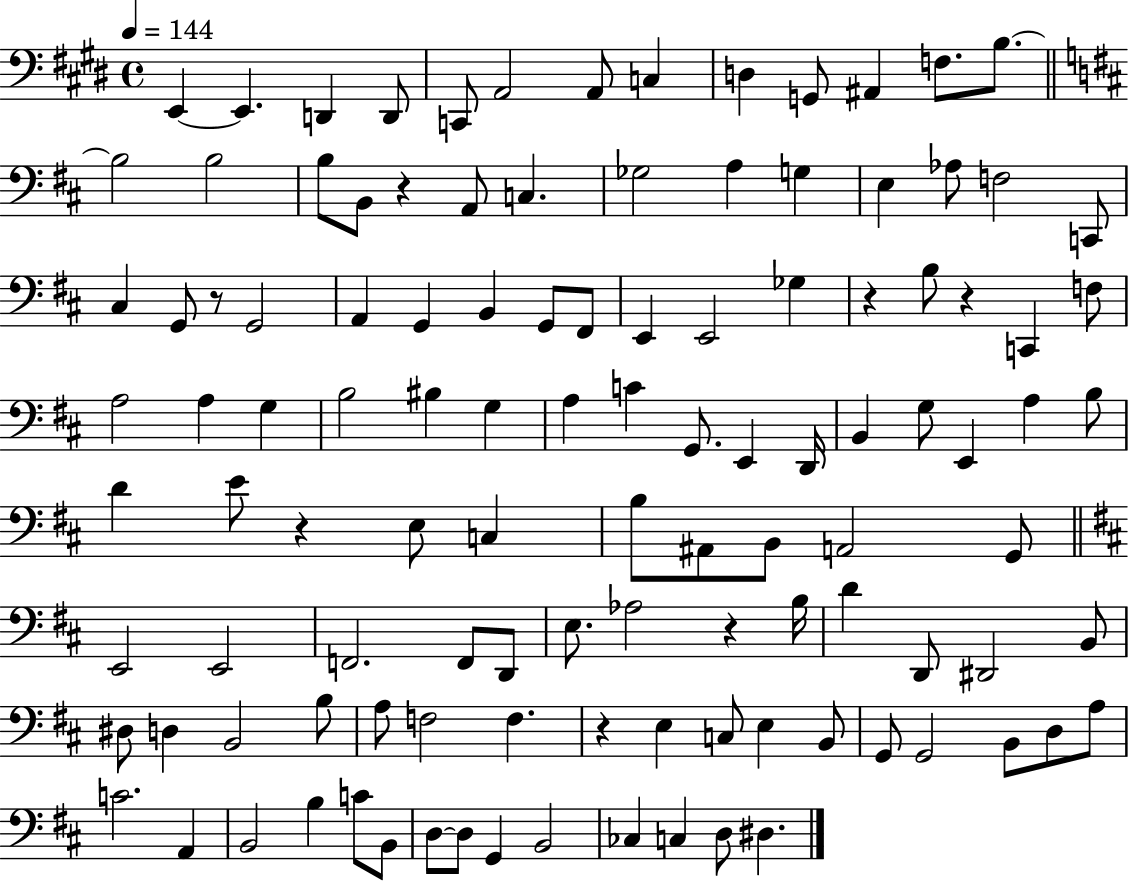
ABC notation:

X:1
T:
M:C
L:1/8
Q:1/4=144
K:E clef=bass
E,,2- E,,3 =D,,2 =D,, | =C,, A,,4 A,, =C,2 | =D,2 =G,, ^A,,2 =F,3/2 B,3/2- ||
K:D clef=bass
B,4 B,4 | B, B,, z2 A,, =C,3 | _G,4 A,2 =G,2 | E,2 _A, =F,4 =C,, |
C,2 G,, z G,,4 | A,,2 G,,2 B,,2 G,, F,, | E,,2 E,,4 _G,2 | z2 B, z2 =C,,2 =F, |
A,4 A,2 G,2 | B,4 ^B,2 G,2 | A,2 =C2 G,,3/2 E,,2 D,,/2 | B,,2 G, E,,2 A,2 B, |
D2 E z2 E, =C,2 | B, ^A,, B,, =A,,4 G,, ||
K:Bm clef=bass
E,,4 E,,4 | =F,,6 =F,, D,, | E,3/2 _A,4 z2 B,/2 | D2 D,, ^D,,4 B,, |
^D, =D,2 B,,4 B, | A, =F,4 =F,3 | z2 E,2 =C, E,2 B,, | G,, G,,4 B,, D, A, |
=C6 A,,2 | B,,4 B,2 =C B,, | D,- D, G,,2 B,,4 | _C,2 =C,2 D, ^D,3 |]